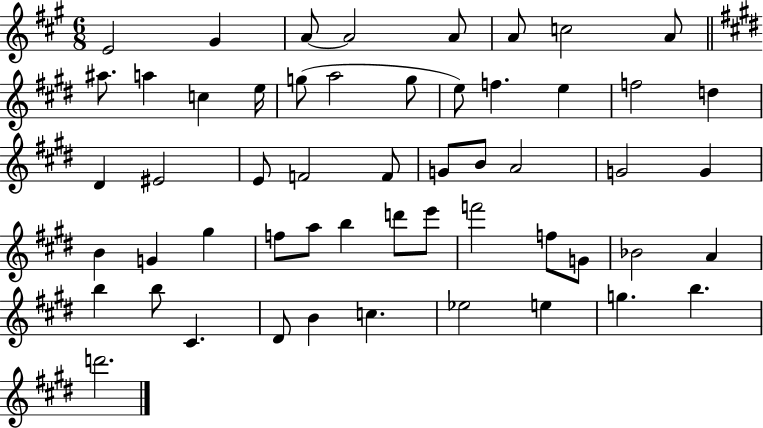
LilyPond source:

{
  \clef treble
  \numericTimeSignature
  \time 6/8
  \key a \major
  e'2 gis'4 | a'8~ a'2 a'8 | a'8 c''2 a'8 | \bar "||" \break \key e \major ais''8. a''4 c''4 e''16 | g''8( a''2 g''8 | e''8) f''4. e''4 | f''2 d''4 | \break dis'4 eis'2 | e'8 f'2 f'8 | g'8 b'8 a'2 | g'2 g'4 | \break b'4 g'4 gis''4 | f''8 a''8 b''4 d'''8 e'''8 | f'''2 f''8 g'8 | bes'2 a'4 | \break b''4 b''8 cis'4. | dis'8 b'4 c''4. | ees''2 e''4 | g''4. b''4. | \break d'''2. | \bar "|."
}